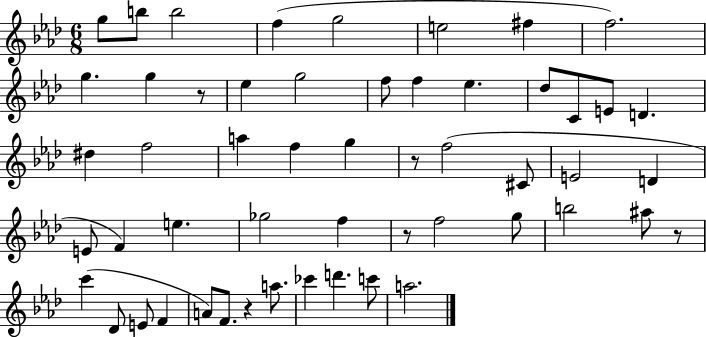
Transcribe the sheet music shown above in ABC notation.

X:1
T:
M:6/8
L:1/8
K:Ab
g =b =b4 | (f2 g4 | =e4 ^f2 | f6) |
g3 g2 z | e2 g4 | f f2 e3 | d C =E =D3 |
^d2 f4 | =a2 f2 g2 | z (f4 ^C | =E4 =D2 |
=E F2) =e3 | _g4 f2 | z f4 g | =b4 ^a z |
(c'2 D =E F2 | =A) F3/2 z2 =a3/2 | _c'2 =d'3 =c' | =a6 |]